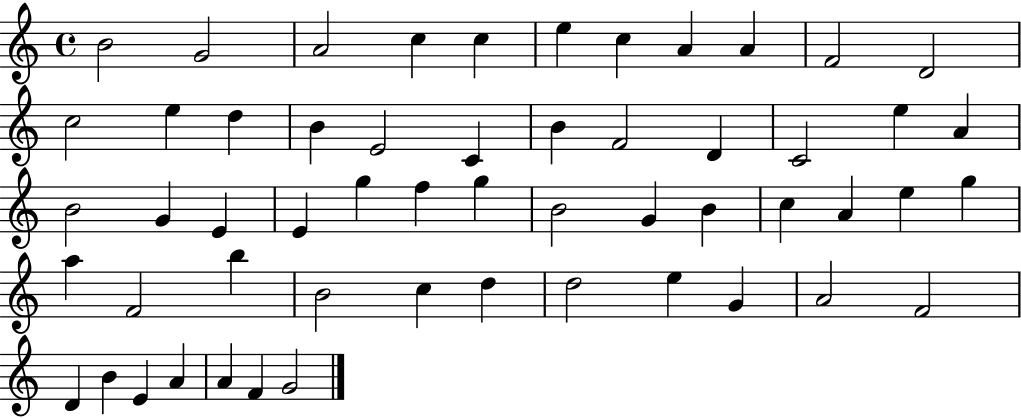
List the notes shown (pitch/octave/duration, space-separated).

B4/h G4/h A4/h C5/q C5/q E5/q C5/q A4/q A4/q F4/h D4/h C5/h E5/q D5/q B4/q E4/h C4/q B4/q F4/h D4/q C4/h E5/q A4/q B4/h G4/q E4/q E4/q G5/q F5/q G5/q B4/h G4/q B4/q C5/q A4/q E5/q G5/q A5/q F4/h B5/q B4/h C5/q D5/q D5/h E5/q G4/q A4/h F4/h D4/q B4/q E4/q A4/q A4/q F4/q G4/h